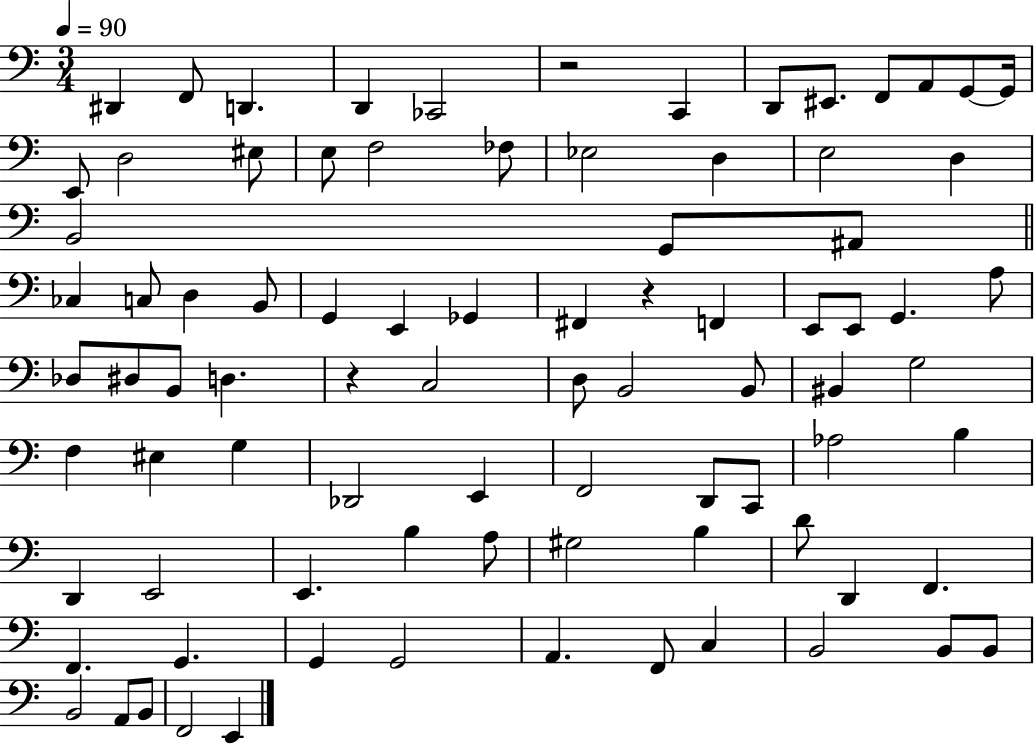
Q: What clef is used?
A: bass